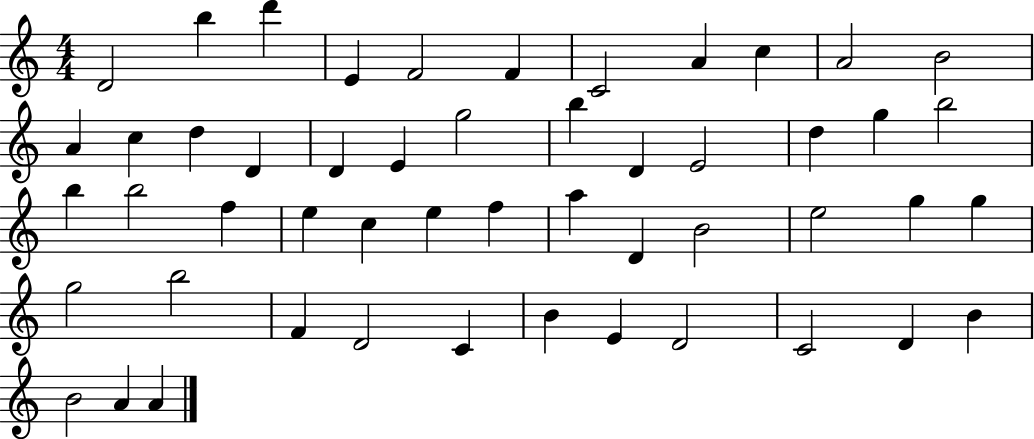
{
  \clef treble
  \numericTimeSignature
  \time 4/4
  \key c \major
  d'2 b''4 d'''4 | e'4 f'2 f'4 | c'2 a'4 c''4 | a'2 b'2 | \break a'4 c''4 d''4 d'4 | d'4 e'4 g''2 | b''4 d'4 e'2 | d''4 g''4 b''2 | \break b''4 b''2 f''4 | e''4 c''4 e''4 f''4 | a''4 d'4 b'2 | e''2 g''4 g''4 | \break g''2 b''2 | f'4 d'2 c'4 | b'4 e'4 d'2 | c'2 d'4 b'4 | \break b'2 a'4 a'4 | \bar "|."
}